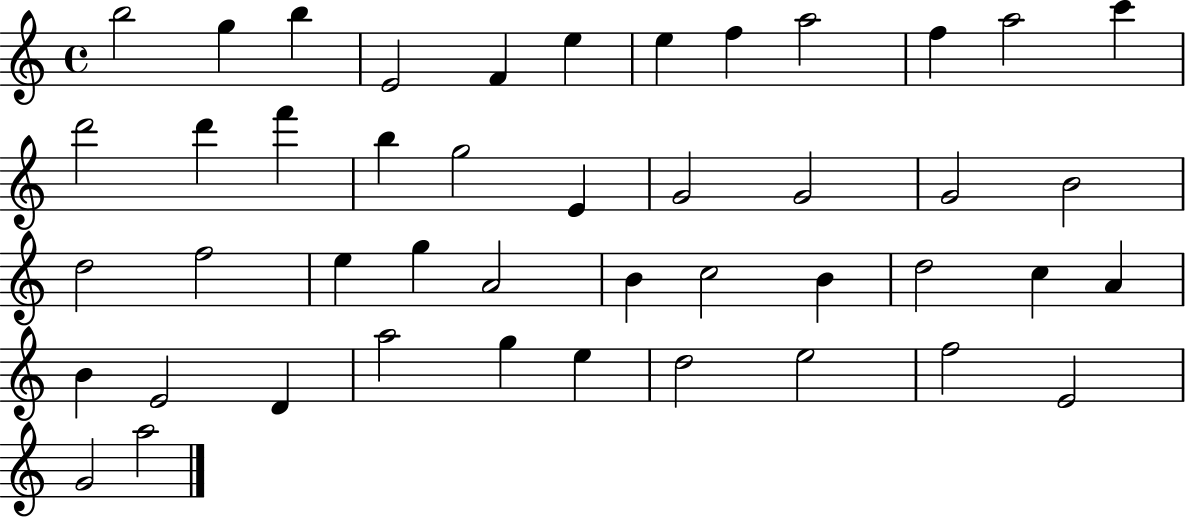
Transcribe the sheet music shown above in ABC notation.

X:1
T:
M:C
L:1/8
K:C
b4 g2 b2 | E4 F2 e2 | e2 f2 a4 | f2 a4 c'2 |
d'4 d'2 f'2 | b2 g4 E2 | G4 G4 | G4 B4 |
d4 f4 | e2 g2 A4 | B2 c4 B2 | d4 c2 A2 |
B2 E4 D2 | a4 g2 e2 | d4 e4 | f4 E4 |
G4 a4 |]